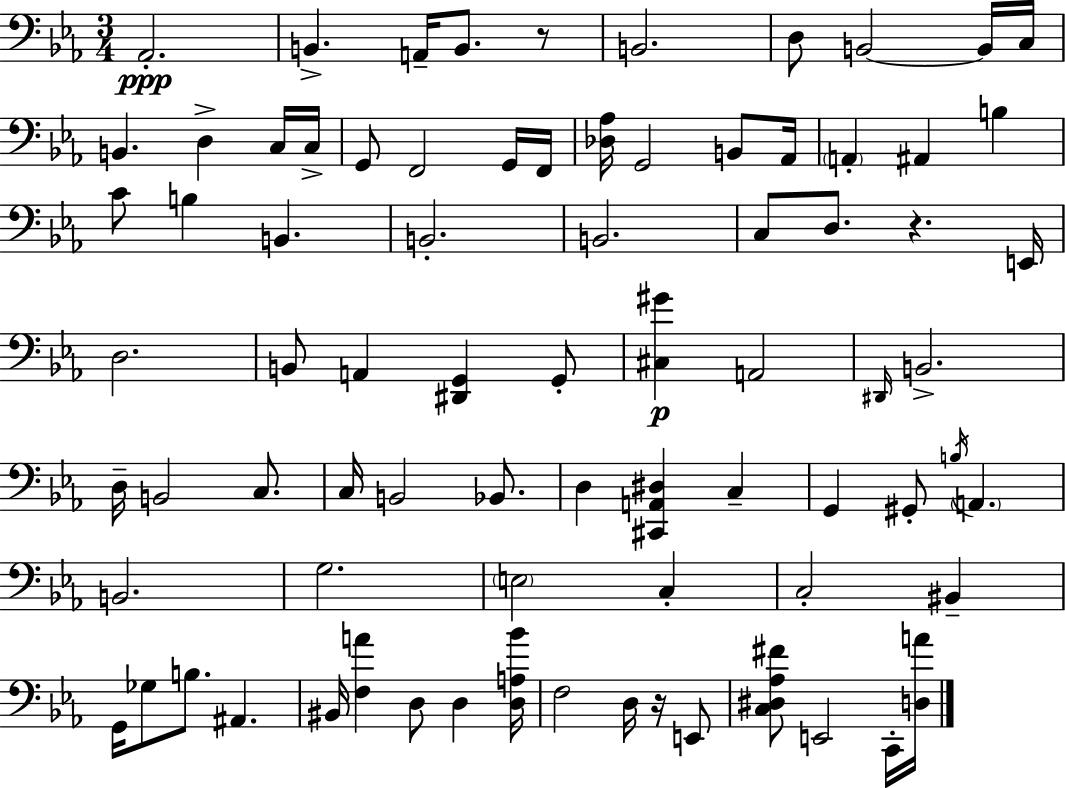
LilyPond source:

{
  \clef bass
  \numericTimeSignature
  \time 3/4
  \key c \minor
  aes,2.-.\ppp | b,4.-> a,16-- b,8. r8 | b,2. | d8 b,2~ b,16 c16 | \break b,4. d4-> c16 c16-> | g,8 f,2 g,16 f,16 | <des aes>16 g,2 b,8 aes,16 | \parenthesize a,4-. ais,4 b4 | \break c'8 b4 b,4. | b,2.-. | b,2. | c8 d8. r4. e,16 | \break d2. | b,8 a,4 <dis, g,>4 g,8-. | <cis gis'>4\p a,2 | \grace { dis,16 } b,2.-> | \break d16-- b,2 c8. | c16 b,2 bes,8. | d4 <cis, a, dis>4 c4-- | g,4 gis,8-. \acciaccatura { b16 } \parenthesize a,4. | \break b,2. | g2. | \parenthesize e2 c4-. | c2-. bis,4-- | \break g,16 ges8 b8. ais,4. | bis,16 <f a'>4 d8 d4 <d a bes'>16 | f2 d16 r16 e,8 | <c dis aes fis'>8 e,2 c,16-. <d a'>16 | \break \bar "|."
}